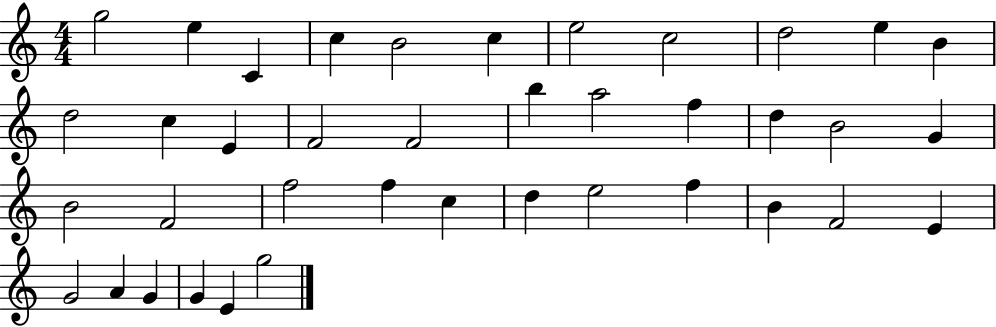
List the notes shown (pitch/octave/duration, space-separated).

G5/h E5/q C4/q C5/q B4/h C5/q E5/h C5/h D5/h E5/q B4/q D5/h C5/q E4/q F4/h F4/h B5/q A5/h F5/q D5/q B4/h G4/q B4/h F4/h F5/h F5/q C5/q D5/q E5/h F5/q B4/q F4/h E4/q G4/h A4/q G4/q G4/q E4/q G5/h